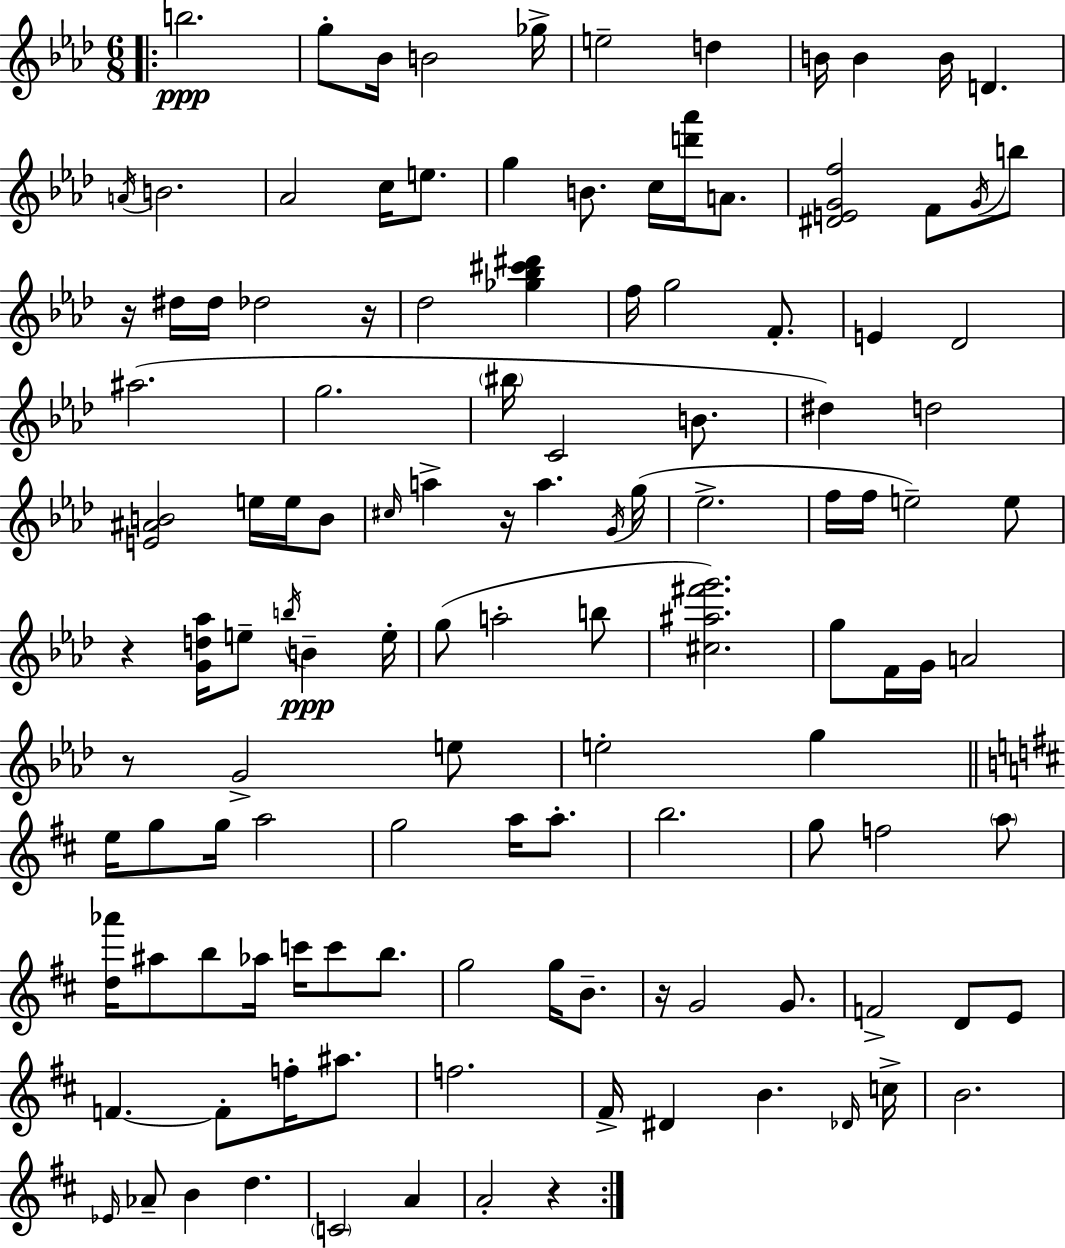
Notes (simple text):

B5/h. G5/e Bb4/s B4/h Gb5/s E5/h D5/q B4/s B4/q B4/s D4/q. {A4/s} B4/h. Ab4/h C5/s E5/e. G5/q B4/e. C5/s [D6,Ab6]/s A4/e. [D#4,E4,G4,F5]/h F4/e {G4/s} B5/e R/s D#5/s D#5/s Db5/h R/s Db5/h [Gb5,Bb5,C#6,D#6]/q F5/s G5/h F4/e. E4/q Db4/h A#5/h. G5/h. B#5/s C4/h B4/e. D#5/q D5/h [E4,A#4,B4]/h E5/s E5/s B4/e {C#5/s} A5/q R/s A5/q. {G4/s} G5/s Eb5/h. F5/s F5/s E5/h E5/e R/q [G4,D5,Ab5]/s E5/e {B5/s} B4/q E5/s G5/e A5/h B5/e [C#5,A#5,F#6,G6]/h. G5/e F4/s G4/s A4/h R/e G4/h E5/e E5/h G5/q E5/s G5/e G5/s A5/h G5/h A5/s A5/e. B5/h. G5/e F5/h A5/e [D5,Ab6]/s A#5/e B5/e Ab5/s C6/s C6/e B5/e. G5/h G5/s B4/e. R/s G4/h G4/e. F4/h D4/e E4/e F4/q. F4/e F5/s A#5/e. F5/h. F#4/s D#4/q B4/q. {Db4/s} C5/s B4/h. {Eb4/s} Ab4/e B4/q D5/q. C4/h A4/q A4/h R/q